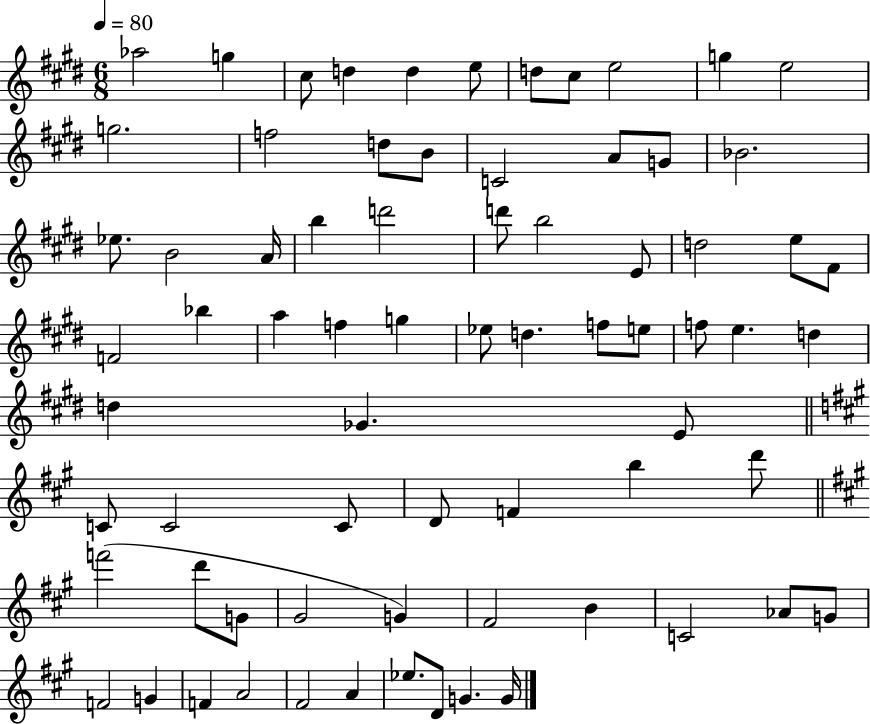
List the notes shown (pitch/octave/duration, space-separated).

Ab5/h G5/q C#5/e D5/q D5/q E5/e D5/e C#5/e E5/h G5/q E5/h G5/h. F5/h D5/e B4/e C4/h A4/e G4/e Bb4/h. Eb5/e. B4/h A4/s B5/q D6/h D6/e B5/h E4/e D5/h E5/e F#4/e F4/h Bb5/q A5/q F5/q G5/q Eb5/e D5/q. F5/e E5/e F5/e E5/q. D5/q D5/q Gb4/q. E4/e C4/e C4/h C4/e D4/e F4/q B5/q D6/e F6/h D6/e G4/e G#4/h G4/q F#4/h B4/q C4/h Ab4/e G4/e F4/h G4/q F4/q A4/h F#4/h A4/q Eb5/e. D4/e G4/q. G4/s